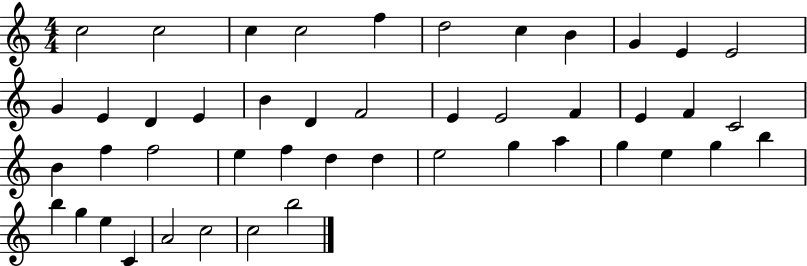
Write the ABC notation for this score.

X:1
T:
M:4/4
L:1/8
K:C
c4 c4 | c2 c4 f2 | d4 c2 B2 | G2 E2 E4 |
G2 E2 D2 E2 | B2 D2 F4 | E2 E4 F2 | E2 F2 C4 |
B2 f2 f4 | e2 f2 d2 d2 | e4 g2 a2 | g2 e2 g2 b2 |
b2 g2 e2 C2 | A4 c4 | c4 b4 |]